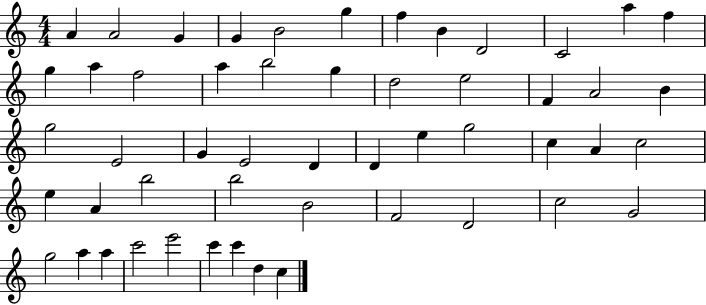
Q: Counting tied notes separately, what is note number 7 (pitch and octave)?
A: F5